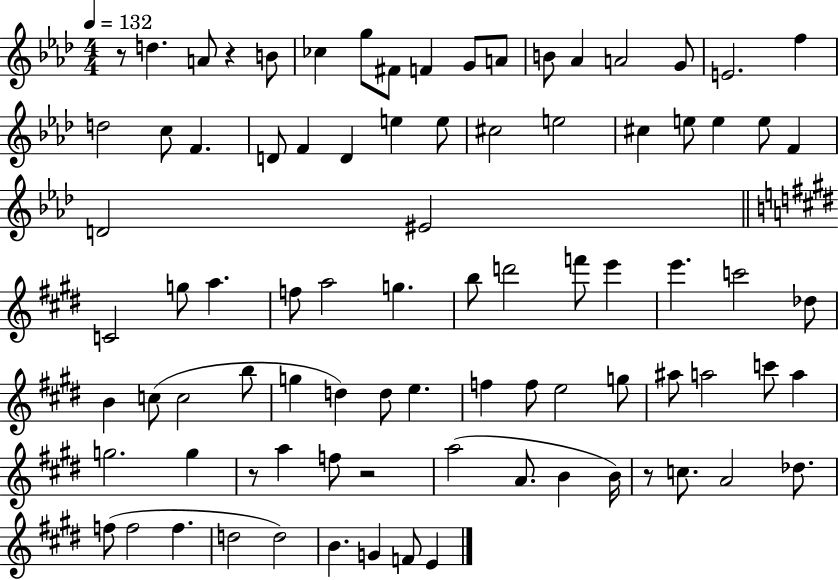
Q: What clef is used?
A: treble